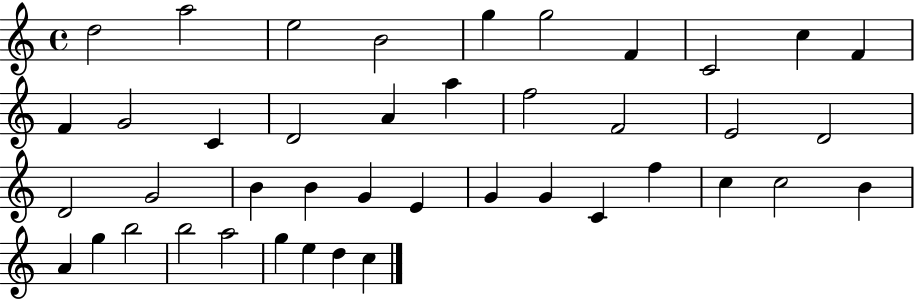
D5/h A5/h E5/h B4/h G5/q G5/h F4/q C4/h C5/q F4/q F4/q G4/h C4/q D4/h A4/q A5/q F5/h F4/h E4/h D4/h D4/h G4/h B4/q B4/q G4/q E4/q G4/q G4/q C4/q F5/q C5/q C5/h B4/q A4/q G5/q B5/h B5/h A5/h G5/q E5/q D5/q C5/q